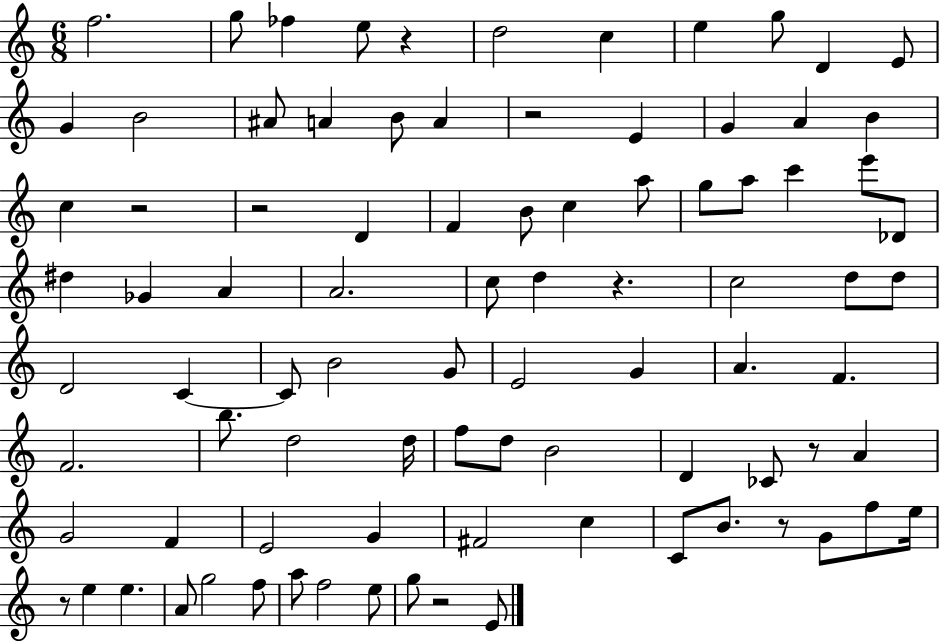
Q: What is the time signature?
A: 6/8